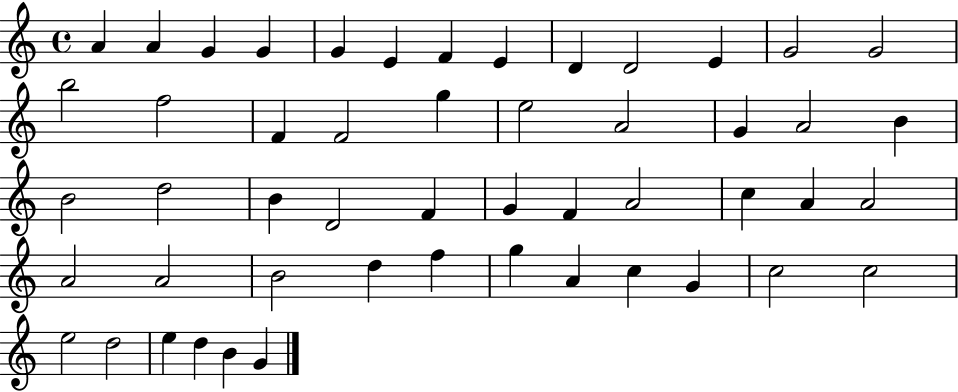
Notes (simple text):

A4/q A4/q G4/q G4/q G4/q E4/q F4/q E4/q D4/q D4/h E4/q G4/h G4/h B5/h F5/h F4/q F4/h G5/q E5/h A4/h G4/q A4/h B4/q B4/h D5/h B4/q D4/h F4/q G4/q F4/q A4/h C5/q A4/q A4/h A4/h A4/h B4/h D5/q F5/q G5/q A4/q C5/q G4/q C5/h C5/h E5/h D5/h E5/q D5/q B4/q G4/q